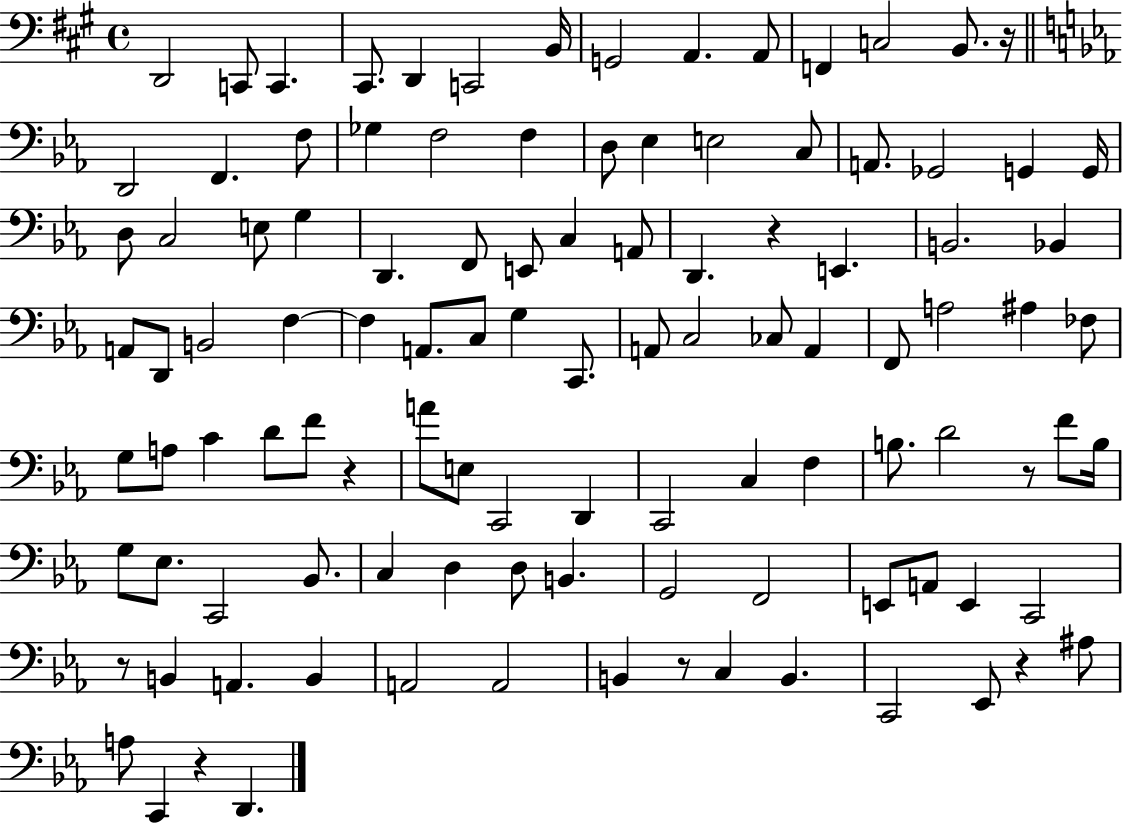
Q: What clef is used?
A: bass